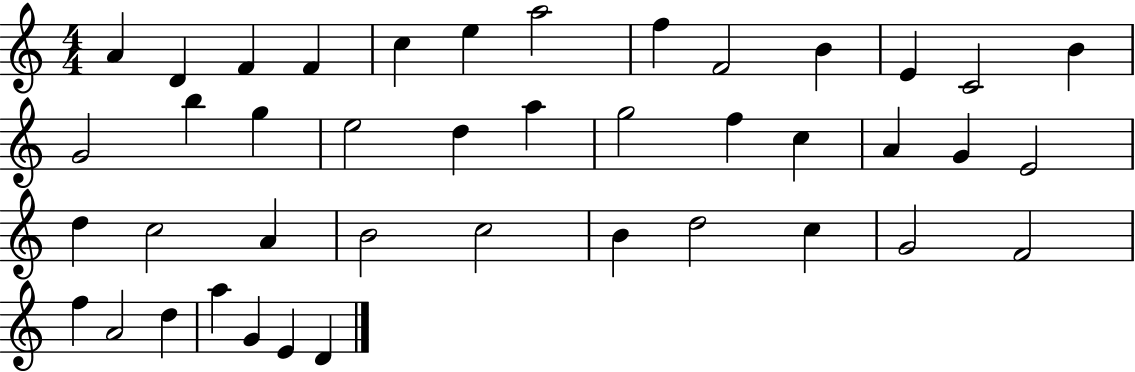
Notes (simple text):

A4/q D4/q F4/q F4/q C5/q E5/q A5/h F5/q F4/h B4/q E4/q C4/h B4/q G4/h B5/q G5/q E5/h D5/q A5/q G5/h F5/q C5/q A4/q G4/q E4/h D5/q C5/h A4/q B4/h C5/h B4/q D5/h C5/q G4/h F4/h F5/q A4/h D5/q A5/q G4/q E4/q D4/q